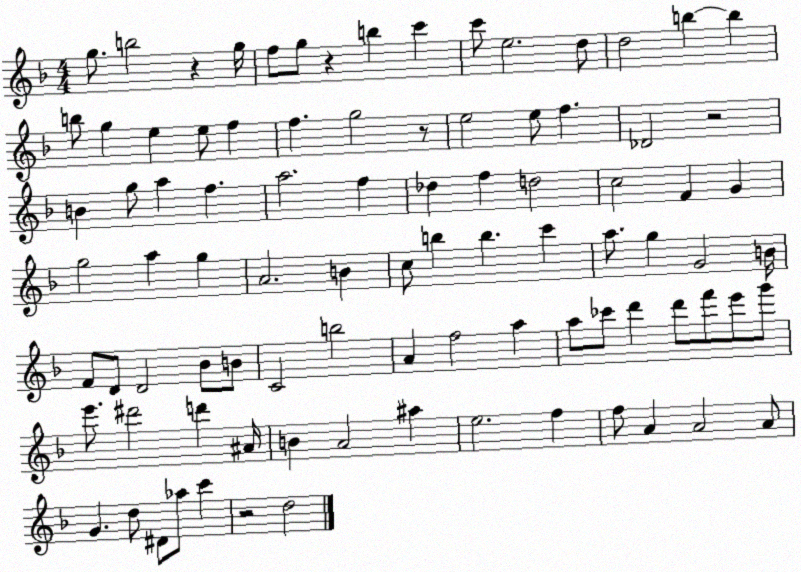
X:1
T:
M:4/4
L:1/8
K:F
g3/2 =b4 z2 g/2 | f g z2 =b2 c'2 | c' e6 d | d4 =b2- =b2 |
=b g2 e2 e f2 | f3 g4 z | e4 e f3 | _D4 z4 |
=B2 g a2 f3 | a6 f2 | _d2 f2 =d4 | c4 F2 G2 |
g4 a2 g2 | A6 =B2 | c =b2 =b3 c'2 | a3/2 g2 G4 =B/2 |
F D D4 B =B | C4 =b4 | A2 f4 a2 | a _c' d'2 d' f' e' g' |
e'3/2 ^d'4 =d'2 ^A/2 | =B2 A4 ^a2 | e6 f2 | f A2 A4 A |
G3 d ^D _a c'2 | z4 d4 |]